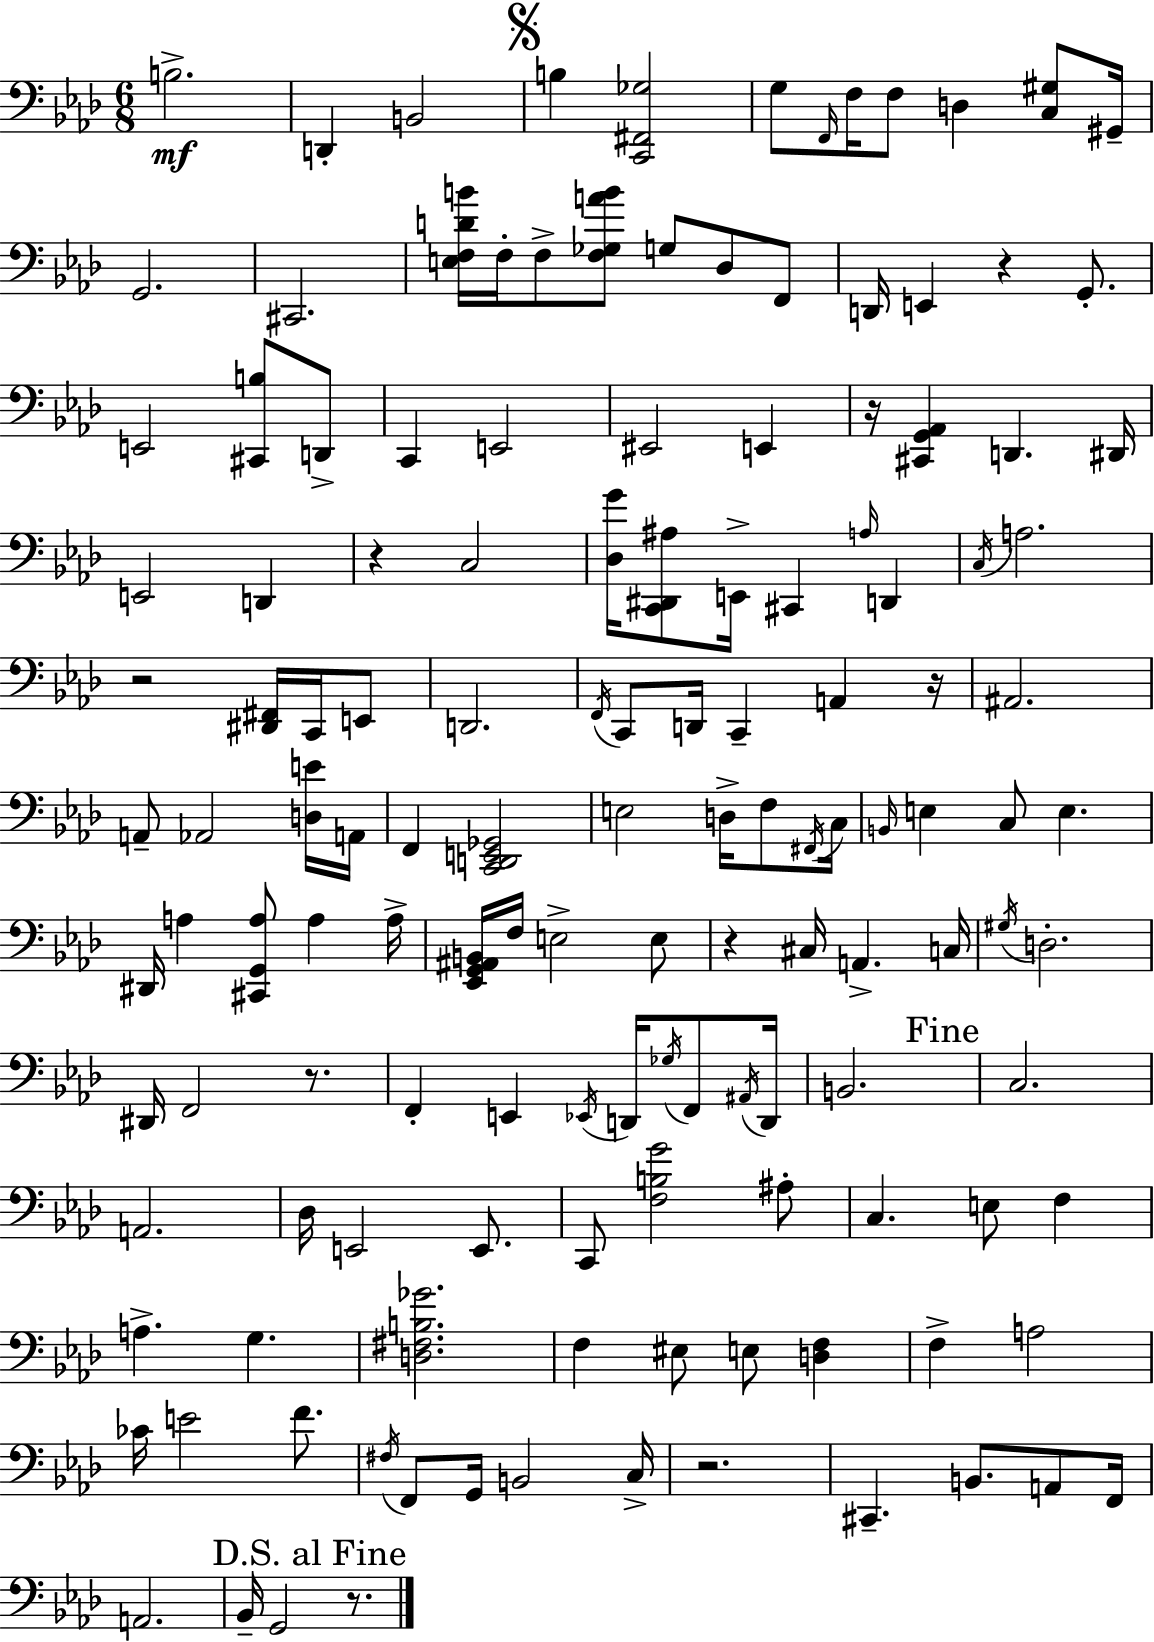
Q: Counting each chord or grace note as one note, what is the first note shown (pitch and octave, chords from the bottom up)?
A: B3